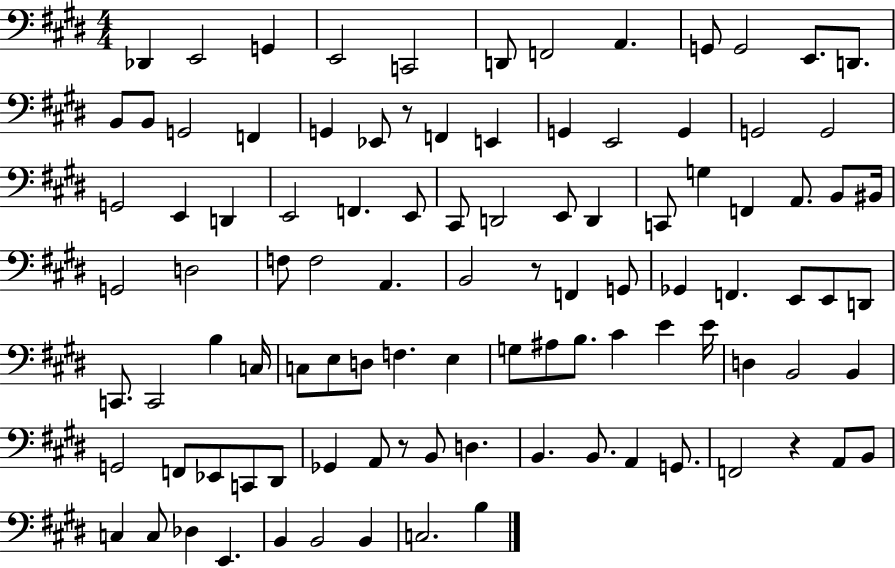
{
  \clef bass
  \numericTimeSignature
  \time 4/4
  \key e \major
  des,4 e,2 g,4 | e,2 c,2 | d,8 f,2 a,4. | g,8 g,2 e,8. d,8. | \break b,8 b,8 g,2 f,4 | g,4 ees,8 r8 f,4 e,4 | g,4 e,2 g,4 | g,2 g,2 | \break g,2 e,4 d,4 | e,2 f,4. e,8 | cis,8 d,2 e,8 d,4 | c,8 g4 f,4 a,8. b,8 bis,16 | \break g,2 d2 | f8 f2 a,4. | b,2 r8 f,4 g,8 | ges,4 f,4. e,8 e,8 d,8 | \break c,8. c,2 b4 c16 | c8 e8 d8 f4. e4 | g8 ais8 b8. cis'4 e'4 e'16 | d4 b,2 b,4 | \break g,2 f,8 ees,8 c,8 dis,8 | ges,4 a,8 r8 b,8 d4. | b,4. b,8. a,4 g,8. | f,2 r4 a,8 b,8 | \break c4 c8 des4 e,4. | b,4 b,2 b,4 | c2. b4 | \bar "|."
}